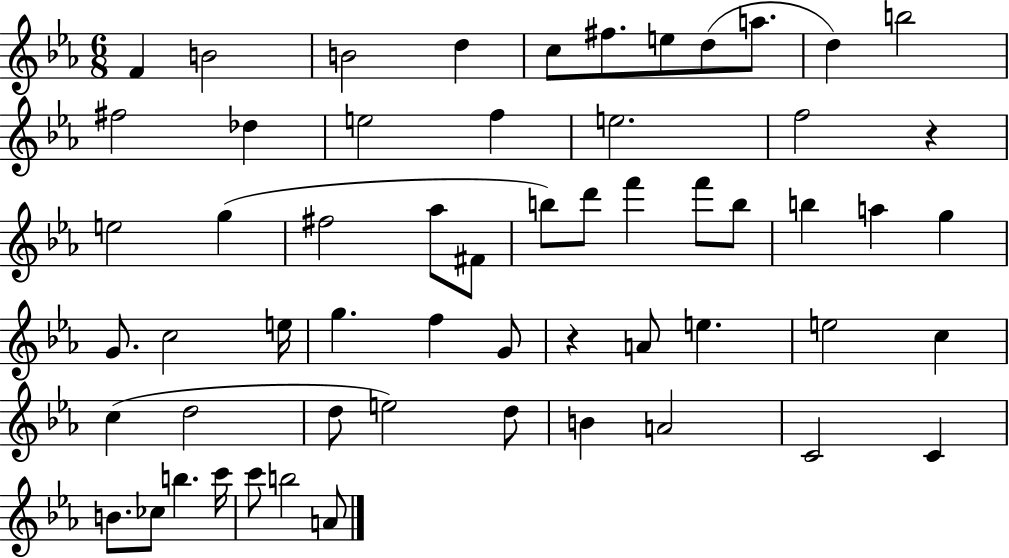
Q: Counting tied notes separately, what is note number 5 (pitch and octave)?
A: C5